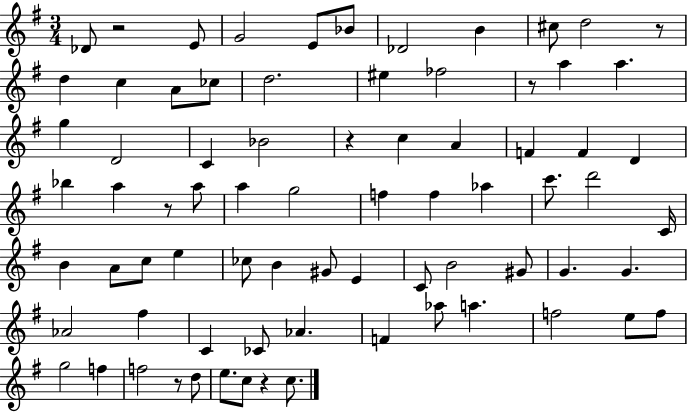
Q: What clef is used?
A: treble